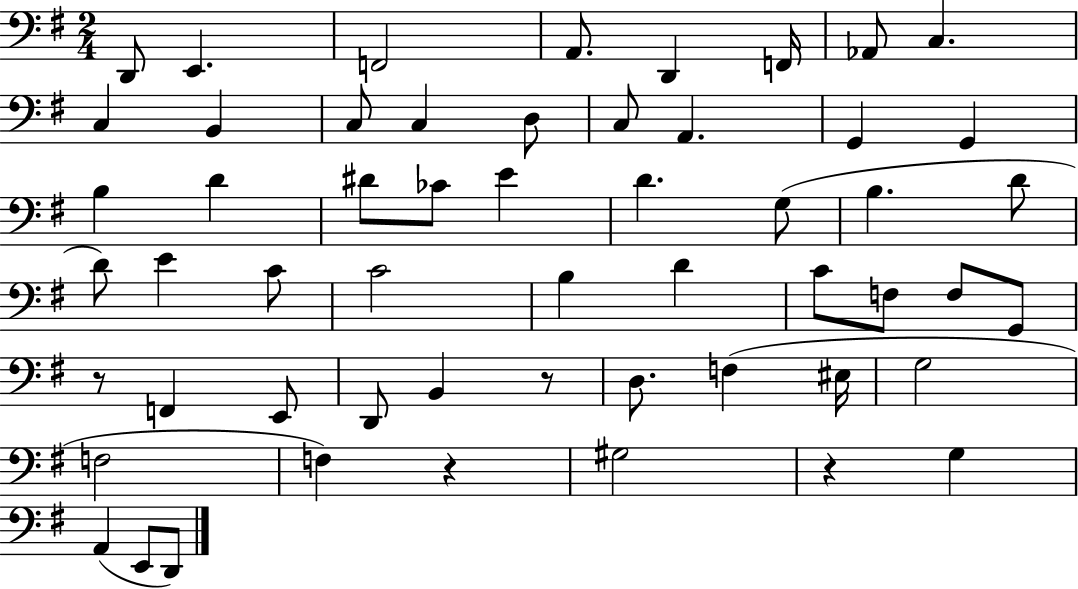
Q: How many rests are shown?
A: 4